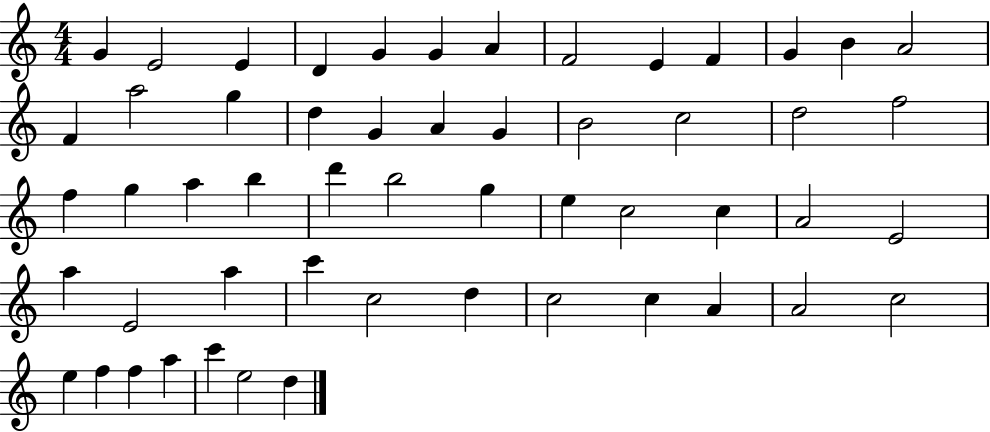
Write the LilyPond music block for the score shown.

{
  \clef treble
  \numericTimeSignature
  \time 4/4
  \key c \major
  g'4 e'2 e'4 | d'4 g'4 g'4 a'4 | f'2 e'4 f'4 | g'4 b'4 a'2 | \break f'4 a''2 g''4 | d''4 g'4 a'4 g'4 | b'2 c''2 | d''2 f''2 | \break f''4 g''4 a''4 b''4 | d'''4 b''2 g''4 | e''4 c''2 c''4 | a'2 e'2 | \break a''4 e'2 a''4 | c'''4 c''2 d''4 | c''2 c''4 a'4 | a'2 c''2 | \break e''4 f''4 f''4 a''4 | c'''4 e''2 d''4 | \bar "|."
}